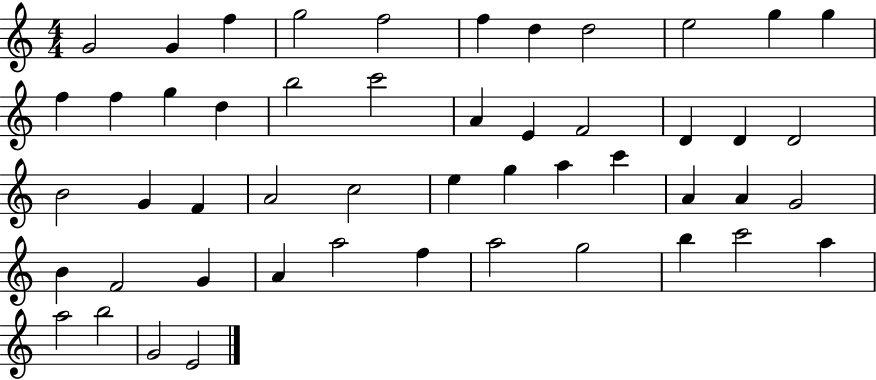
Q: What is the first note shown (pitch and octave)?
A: G4